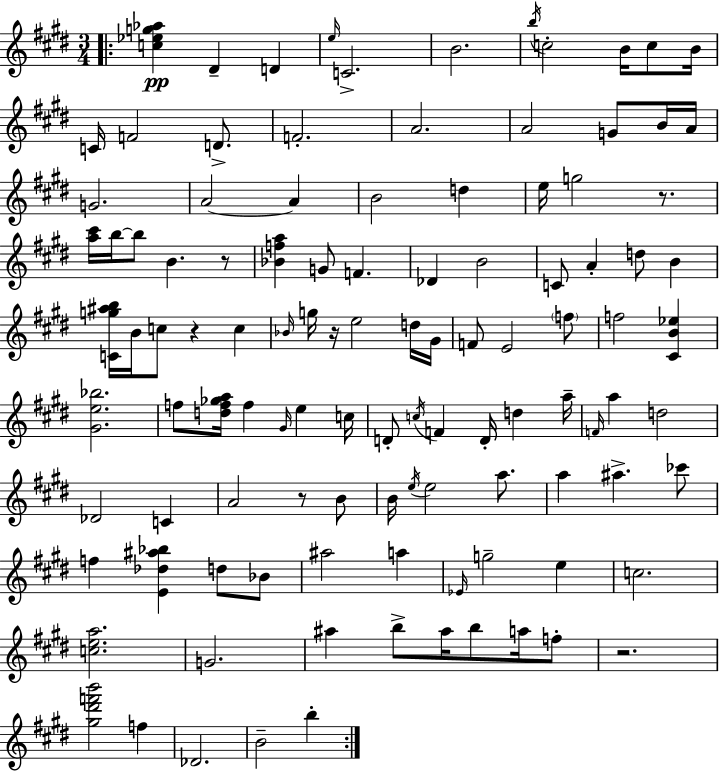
X:1
T:
M:3/4
L:1/8
K:E
|: !pp![=c_e=g_a]2 !tenuto!D2 =D2 | {e/2} !accent!=C6 | B6 | {/b/2} .=c4 B/2 =c B/2 |
=C/2 =F4 !accent!=D3/2 | .=F6 | A6 | A4 =G B/2 A/2 |
=G6 | A4- A2 | B4 =d2 | e/2 =g4 z3/2 |
[ac']/2 b/2- b B3 z | [_B=fa]2 =G =F3 | _D2 B4 | =C .A2 =d B2 |
[=C=g^ab]/2 B/2 =c z2 =c2 | {_B/2} =g/2 z/2 e4 =d/2 ^G/2 | =F E4 =f | =f4 [CB_e]2 |
[Ge_b]6 | =f [=d=f_ga]/2 =f2 {^G/2} e2 =c/2 | .=D {/=c/2} =F2 .=D/2 =d2 !tenuto!a/2 | {=F/2} a2 =d4 |
_D4 =C2 | A4 z B | B/2 {/e/2} e4 a3/2 | a2 !accent!^a3 _c' |
=f2 [E_d^a_b]2 =d _B | ^a4 =a2 | {_E/2} !tenuto!=g4 =e2 | =c6 |
[=cea]6 | =G6 | ^a2 !accent!b ^a/2 b =a/2 .=f | z6 |
[gd'=f'b']4 =f2 | _D6 | !tenuto!B4 .b2 :|